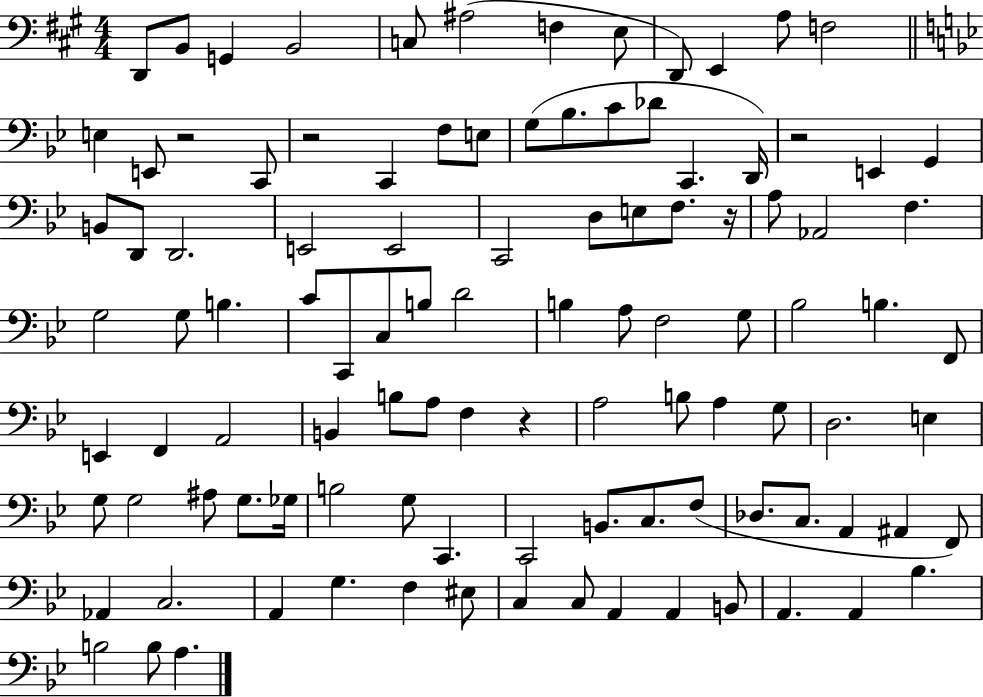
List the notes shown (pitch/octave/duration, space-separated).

D2/e B2/e G2/q B2/h C3/e A#3/h F3/q E3/e D2/e E2/q A3/e F3/h E3/q E2/e R/h C2/e R/h C2/q F3/e E3/e G3/e Bb3/e. C4/e Db4/e C2/q. D2/s R/h E2/q G2/q B2/e D2/e D2/h. E2/h E2/h C2/h D3/e E3/e F3/e. R/s A3/e Ab2/h F3/q. G3/h G3/e B3/q. C4/e C2/e C3/e B3/e D4/h B3/q A3/e F3/h G3/e Bb3/h B3/q. F2/e E2/q F2/q A2/h B2/q B3/e A3/e F3/q R/q A3/h B3/e A3/q G3/e D3/h. E3/q G3/e G3/h A#3/e G3/e. Gb3/s B3/h G3/e C2/q. C2/h B2/e. C3/e. F3/e Db3/e. C3/e. A2/q A#2/q F2/e Ab2/q C3/h. A2/q G3/q. F3/q E#3/e C3/q C3/e A2/q A2/q B2/e A2/q. A2/q Bb3/q. B3/h B3/e A3/q.